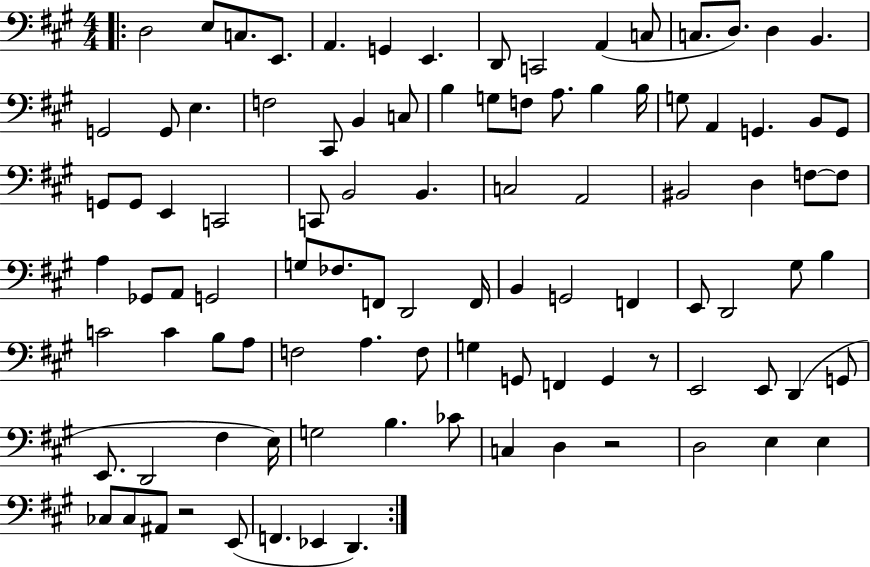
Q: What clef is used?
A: bass